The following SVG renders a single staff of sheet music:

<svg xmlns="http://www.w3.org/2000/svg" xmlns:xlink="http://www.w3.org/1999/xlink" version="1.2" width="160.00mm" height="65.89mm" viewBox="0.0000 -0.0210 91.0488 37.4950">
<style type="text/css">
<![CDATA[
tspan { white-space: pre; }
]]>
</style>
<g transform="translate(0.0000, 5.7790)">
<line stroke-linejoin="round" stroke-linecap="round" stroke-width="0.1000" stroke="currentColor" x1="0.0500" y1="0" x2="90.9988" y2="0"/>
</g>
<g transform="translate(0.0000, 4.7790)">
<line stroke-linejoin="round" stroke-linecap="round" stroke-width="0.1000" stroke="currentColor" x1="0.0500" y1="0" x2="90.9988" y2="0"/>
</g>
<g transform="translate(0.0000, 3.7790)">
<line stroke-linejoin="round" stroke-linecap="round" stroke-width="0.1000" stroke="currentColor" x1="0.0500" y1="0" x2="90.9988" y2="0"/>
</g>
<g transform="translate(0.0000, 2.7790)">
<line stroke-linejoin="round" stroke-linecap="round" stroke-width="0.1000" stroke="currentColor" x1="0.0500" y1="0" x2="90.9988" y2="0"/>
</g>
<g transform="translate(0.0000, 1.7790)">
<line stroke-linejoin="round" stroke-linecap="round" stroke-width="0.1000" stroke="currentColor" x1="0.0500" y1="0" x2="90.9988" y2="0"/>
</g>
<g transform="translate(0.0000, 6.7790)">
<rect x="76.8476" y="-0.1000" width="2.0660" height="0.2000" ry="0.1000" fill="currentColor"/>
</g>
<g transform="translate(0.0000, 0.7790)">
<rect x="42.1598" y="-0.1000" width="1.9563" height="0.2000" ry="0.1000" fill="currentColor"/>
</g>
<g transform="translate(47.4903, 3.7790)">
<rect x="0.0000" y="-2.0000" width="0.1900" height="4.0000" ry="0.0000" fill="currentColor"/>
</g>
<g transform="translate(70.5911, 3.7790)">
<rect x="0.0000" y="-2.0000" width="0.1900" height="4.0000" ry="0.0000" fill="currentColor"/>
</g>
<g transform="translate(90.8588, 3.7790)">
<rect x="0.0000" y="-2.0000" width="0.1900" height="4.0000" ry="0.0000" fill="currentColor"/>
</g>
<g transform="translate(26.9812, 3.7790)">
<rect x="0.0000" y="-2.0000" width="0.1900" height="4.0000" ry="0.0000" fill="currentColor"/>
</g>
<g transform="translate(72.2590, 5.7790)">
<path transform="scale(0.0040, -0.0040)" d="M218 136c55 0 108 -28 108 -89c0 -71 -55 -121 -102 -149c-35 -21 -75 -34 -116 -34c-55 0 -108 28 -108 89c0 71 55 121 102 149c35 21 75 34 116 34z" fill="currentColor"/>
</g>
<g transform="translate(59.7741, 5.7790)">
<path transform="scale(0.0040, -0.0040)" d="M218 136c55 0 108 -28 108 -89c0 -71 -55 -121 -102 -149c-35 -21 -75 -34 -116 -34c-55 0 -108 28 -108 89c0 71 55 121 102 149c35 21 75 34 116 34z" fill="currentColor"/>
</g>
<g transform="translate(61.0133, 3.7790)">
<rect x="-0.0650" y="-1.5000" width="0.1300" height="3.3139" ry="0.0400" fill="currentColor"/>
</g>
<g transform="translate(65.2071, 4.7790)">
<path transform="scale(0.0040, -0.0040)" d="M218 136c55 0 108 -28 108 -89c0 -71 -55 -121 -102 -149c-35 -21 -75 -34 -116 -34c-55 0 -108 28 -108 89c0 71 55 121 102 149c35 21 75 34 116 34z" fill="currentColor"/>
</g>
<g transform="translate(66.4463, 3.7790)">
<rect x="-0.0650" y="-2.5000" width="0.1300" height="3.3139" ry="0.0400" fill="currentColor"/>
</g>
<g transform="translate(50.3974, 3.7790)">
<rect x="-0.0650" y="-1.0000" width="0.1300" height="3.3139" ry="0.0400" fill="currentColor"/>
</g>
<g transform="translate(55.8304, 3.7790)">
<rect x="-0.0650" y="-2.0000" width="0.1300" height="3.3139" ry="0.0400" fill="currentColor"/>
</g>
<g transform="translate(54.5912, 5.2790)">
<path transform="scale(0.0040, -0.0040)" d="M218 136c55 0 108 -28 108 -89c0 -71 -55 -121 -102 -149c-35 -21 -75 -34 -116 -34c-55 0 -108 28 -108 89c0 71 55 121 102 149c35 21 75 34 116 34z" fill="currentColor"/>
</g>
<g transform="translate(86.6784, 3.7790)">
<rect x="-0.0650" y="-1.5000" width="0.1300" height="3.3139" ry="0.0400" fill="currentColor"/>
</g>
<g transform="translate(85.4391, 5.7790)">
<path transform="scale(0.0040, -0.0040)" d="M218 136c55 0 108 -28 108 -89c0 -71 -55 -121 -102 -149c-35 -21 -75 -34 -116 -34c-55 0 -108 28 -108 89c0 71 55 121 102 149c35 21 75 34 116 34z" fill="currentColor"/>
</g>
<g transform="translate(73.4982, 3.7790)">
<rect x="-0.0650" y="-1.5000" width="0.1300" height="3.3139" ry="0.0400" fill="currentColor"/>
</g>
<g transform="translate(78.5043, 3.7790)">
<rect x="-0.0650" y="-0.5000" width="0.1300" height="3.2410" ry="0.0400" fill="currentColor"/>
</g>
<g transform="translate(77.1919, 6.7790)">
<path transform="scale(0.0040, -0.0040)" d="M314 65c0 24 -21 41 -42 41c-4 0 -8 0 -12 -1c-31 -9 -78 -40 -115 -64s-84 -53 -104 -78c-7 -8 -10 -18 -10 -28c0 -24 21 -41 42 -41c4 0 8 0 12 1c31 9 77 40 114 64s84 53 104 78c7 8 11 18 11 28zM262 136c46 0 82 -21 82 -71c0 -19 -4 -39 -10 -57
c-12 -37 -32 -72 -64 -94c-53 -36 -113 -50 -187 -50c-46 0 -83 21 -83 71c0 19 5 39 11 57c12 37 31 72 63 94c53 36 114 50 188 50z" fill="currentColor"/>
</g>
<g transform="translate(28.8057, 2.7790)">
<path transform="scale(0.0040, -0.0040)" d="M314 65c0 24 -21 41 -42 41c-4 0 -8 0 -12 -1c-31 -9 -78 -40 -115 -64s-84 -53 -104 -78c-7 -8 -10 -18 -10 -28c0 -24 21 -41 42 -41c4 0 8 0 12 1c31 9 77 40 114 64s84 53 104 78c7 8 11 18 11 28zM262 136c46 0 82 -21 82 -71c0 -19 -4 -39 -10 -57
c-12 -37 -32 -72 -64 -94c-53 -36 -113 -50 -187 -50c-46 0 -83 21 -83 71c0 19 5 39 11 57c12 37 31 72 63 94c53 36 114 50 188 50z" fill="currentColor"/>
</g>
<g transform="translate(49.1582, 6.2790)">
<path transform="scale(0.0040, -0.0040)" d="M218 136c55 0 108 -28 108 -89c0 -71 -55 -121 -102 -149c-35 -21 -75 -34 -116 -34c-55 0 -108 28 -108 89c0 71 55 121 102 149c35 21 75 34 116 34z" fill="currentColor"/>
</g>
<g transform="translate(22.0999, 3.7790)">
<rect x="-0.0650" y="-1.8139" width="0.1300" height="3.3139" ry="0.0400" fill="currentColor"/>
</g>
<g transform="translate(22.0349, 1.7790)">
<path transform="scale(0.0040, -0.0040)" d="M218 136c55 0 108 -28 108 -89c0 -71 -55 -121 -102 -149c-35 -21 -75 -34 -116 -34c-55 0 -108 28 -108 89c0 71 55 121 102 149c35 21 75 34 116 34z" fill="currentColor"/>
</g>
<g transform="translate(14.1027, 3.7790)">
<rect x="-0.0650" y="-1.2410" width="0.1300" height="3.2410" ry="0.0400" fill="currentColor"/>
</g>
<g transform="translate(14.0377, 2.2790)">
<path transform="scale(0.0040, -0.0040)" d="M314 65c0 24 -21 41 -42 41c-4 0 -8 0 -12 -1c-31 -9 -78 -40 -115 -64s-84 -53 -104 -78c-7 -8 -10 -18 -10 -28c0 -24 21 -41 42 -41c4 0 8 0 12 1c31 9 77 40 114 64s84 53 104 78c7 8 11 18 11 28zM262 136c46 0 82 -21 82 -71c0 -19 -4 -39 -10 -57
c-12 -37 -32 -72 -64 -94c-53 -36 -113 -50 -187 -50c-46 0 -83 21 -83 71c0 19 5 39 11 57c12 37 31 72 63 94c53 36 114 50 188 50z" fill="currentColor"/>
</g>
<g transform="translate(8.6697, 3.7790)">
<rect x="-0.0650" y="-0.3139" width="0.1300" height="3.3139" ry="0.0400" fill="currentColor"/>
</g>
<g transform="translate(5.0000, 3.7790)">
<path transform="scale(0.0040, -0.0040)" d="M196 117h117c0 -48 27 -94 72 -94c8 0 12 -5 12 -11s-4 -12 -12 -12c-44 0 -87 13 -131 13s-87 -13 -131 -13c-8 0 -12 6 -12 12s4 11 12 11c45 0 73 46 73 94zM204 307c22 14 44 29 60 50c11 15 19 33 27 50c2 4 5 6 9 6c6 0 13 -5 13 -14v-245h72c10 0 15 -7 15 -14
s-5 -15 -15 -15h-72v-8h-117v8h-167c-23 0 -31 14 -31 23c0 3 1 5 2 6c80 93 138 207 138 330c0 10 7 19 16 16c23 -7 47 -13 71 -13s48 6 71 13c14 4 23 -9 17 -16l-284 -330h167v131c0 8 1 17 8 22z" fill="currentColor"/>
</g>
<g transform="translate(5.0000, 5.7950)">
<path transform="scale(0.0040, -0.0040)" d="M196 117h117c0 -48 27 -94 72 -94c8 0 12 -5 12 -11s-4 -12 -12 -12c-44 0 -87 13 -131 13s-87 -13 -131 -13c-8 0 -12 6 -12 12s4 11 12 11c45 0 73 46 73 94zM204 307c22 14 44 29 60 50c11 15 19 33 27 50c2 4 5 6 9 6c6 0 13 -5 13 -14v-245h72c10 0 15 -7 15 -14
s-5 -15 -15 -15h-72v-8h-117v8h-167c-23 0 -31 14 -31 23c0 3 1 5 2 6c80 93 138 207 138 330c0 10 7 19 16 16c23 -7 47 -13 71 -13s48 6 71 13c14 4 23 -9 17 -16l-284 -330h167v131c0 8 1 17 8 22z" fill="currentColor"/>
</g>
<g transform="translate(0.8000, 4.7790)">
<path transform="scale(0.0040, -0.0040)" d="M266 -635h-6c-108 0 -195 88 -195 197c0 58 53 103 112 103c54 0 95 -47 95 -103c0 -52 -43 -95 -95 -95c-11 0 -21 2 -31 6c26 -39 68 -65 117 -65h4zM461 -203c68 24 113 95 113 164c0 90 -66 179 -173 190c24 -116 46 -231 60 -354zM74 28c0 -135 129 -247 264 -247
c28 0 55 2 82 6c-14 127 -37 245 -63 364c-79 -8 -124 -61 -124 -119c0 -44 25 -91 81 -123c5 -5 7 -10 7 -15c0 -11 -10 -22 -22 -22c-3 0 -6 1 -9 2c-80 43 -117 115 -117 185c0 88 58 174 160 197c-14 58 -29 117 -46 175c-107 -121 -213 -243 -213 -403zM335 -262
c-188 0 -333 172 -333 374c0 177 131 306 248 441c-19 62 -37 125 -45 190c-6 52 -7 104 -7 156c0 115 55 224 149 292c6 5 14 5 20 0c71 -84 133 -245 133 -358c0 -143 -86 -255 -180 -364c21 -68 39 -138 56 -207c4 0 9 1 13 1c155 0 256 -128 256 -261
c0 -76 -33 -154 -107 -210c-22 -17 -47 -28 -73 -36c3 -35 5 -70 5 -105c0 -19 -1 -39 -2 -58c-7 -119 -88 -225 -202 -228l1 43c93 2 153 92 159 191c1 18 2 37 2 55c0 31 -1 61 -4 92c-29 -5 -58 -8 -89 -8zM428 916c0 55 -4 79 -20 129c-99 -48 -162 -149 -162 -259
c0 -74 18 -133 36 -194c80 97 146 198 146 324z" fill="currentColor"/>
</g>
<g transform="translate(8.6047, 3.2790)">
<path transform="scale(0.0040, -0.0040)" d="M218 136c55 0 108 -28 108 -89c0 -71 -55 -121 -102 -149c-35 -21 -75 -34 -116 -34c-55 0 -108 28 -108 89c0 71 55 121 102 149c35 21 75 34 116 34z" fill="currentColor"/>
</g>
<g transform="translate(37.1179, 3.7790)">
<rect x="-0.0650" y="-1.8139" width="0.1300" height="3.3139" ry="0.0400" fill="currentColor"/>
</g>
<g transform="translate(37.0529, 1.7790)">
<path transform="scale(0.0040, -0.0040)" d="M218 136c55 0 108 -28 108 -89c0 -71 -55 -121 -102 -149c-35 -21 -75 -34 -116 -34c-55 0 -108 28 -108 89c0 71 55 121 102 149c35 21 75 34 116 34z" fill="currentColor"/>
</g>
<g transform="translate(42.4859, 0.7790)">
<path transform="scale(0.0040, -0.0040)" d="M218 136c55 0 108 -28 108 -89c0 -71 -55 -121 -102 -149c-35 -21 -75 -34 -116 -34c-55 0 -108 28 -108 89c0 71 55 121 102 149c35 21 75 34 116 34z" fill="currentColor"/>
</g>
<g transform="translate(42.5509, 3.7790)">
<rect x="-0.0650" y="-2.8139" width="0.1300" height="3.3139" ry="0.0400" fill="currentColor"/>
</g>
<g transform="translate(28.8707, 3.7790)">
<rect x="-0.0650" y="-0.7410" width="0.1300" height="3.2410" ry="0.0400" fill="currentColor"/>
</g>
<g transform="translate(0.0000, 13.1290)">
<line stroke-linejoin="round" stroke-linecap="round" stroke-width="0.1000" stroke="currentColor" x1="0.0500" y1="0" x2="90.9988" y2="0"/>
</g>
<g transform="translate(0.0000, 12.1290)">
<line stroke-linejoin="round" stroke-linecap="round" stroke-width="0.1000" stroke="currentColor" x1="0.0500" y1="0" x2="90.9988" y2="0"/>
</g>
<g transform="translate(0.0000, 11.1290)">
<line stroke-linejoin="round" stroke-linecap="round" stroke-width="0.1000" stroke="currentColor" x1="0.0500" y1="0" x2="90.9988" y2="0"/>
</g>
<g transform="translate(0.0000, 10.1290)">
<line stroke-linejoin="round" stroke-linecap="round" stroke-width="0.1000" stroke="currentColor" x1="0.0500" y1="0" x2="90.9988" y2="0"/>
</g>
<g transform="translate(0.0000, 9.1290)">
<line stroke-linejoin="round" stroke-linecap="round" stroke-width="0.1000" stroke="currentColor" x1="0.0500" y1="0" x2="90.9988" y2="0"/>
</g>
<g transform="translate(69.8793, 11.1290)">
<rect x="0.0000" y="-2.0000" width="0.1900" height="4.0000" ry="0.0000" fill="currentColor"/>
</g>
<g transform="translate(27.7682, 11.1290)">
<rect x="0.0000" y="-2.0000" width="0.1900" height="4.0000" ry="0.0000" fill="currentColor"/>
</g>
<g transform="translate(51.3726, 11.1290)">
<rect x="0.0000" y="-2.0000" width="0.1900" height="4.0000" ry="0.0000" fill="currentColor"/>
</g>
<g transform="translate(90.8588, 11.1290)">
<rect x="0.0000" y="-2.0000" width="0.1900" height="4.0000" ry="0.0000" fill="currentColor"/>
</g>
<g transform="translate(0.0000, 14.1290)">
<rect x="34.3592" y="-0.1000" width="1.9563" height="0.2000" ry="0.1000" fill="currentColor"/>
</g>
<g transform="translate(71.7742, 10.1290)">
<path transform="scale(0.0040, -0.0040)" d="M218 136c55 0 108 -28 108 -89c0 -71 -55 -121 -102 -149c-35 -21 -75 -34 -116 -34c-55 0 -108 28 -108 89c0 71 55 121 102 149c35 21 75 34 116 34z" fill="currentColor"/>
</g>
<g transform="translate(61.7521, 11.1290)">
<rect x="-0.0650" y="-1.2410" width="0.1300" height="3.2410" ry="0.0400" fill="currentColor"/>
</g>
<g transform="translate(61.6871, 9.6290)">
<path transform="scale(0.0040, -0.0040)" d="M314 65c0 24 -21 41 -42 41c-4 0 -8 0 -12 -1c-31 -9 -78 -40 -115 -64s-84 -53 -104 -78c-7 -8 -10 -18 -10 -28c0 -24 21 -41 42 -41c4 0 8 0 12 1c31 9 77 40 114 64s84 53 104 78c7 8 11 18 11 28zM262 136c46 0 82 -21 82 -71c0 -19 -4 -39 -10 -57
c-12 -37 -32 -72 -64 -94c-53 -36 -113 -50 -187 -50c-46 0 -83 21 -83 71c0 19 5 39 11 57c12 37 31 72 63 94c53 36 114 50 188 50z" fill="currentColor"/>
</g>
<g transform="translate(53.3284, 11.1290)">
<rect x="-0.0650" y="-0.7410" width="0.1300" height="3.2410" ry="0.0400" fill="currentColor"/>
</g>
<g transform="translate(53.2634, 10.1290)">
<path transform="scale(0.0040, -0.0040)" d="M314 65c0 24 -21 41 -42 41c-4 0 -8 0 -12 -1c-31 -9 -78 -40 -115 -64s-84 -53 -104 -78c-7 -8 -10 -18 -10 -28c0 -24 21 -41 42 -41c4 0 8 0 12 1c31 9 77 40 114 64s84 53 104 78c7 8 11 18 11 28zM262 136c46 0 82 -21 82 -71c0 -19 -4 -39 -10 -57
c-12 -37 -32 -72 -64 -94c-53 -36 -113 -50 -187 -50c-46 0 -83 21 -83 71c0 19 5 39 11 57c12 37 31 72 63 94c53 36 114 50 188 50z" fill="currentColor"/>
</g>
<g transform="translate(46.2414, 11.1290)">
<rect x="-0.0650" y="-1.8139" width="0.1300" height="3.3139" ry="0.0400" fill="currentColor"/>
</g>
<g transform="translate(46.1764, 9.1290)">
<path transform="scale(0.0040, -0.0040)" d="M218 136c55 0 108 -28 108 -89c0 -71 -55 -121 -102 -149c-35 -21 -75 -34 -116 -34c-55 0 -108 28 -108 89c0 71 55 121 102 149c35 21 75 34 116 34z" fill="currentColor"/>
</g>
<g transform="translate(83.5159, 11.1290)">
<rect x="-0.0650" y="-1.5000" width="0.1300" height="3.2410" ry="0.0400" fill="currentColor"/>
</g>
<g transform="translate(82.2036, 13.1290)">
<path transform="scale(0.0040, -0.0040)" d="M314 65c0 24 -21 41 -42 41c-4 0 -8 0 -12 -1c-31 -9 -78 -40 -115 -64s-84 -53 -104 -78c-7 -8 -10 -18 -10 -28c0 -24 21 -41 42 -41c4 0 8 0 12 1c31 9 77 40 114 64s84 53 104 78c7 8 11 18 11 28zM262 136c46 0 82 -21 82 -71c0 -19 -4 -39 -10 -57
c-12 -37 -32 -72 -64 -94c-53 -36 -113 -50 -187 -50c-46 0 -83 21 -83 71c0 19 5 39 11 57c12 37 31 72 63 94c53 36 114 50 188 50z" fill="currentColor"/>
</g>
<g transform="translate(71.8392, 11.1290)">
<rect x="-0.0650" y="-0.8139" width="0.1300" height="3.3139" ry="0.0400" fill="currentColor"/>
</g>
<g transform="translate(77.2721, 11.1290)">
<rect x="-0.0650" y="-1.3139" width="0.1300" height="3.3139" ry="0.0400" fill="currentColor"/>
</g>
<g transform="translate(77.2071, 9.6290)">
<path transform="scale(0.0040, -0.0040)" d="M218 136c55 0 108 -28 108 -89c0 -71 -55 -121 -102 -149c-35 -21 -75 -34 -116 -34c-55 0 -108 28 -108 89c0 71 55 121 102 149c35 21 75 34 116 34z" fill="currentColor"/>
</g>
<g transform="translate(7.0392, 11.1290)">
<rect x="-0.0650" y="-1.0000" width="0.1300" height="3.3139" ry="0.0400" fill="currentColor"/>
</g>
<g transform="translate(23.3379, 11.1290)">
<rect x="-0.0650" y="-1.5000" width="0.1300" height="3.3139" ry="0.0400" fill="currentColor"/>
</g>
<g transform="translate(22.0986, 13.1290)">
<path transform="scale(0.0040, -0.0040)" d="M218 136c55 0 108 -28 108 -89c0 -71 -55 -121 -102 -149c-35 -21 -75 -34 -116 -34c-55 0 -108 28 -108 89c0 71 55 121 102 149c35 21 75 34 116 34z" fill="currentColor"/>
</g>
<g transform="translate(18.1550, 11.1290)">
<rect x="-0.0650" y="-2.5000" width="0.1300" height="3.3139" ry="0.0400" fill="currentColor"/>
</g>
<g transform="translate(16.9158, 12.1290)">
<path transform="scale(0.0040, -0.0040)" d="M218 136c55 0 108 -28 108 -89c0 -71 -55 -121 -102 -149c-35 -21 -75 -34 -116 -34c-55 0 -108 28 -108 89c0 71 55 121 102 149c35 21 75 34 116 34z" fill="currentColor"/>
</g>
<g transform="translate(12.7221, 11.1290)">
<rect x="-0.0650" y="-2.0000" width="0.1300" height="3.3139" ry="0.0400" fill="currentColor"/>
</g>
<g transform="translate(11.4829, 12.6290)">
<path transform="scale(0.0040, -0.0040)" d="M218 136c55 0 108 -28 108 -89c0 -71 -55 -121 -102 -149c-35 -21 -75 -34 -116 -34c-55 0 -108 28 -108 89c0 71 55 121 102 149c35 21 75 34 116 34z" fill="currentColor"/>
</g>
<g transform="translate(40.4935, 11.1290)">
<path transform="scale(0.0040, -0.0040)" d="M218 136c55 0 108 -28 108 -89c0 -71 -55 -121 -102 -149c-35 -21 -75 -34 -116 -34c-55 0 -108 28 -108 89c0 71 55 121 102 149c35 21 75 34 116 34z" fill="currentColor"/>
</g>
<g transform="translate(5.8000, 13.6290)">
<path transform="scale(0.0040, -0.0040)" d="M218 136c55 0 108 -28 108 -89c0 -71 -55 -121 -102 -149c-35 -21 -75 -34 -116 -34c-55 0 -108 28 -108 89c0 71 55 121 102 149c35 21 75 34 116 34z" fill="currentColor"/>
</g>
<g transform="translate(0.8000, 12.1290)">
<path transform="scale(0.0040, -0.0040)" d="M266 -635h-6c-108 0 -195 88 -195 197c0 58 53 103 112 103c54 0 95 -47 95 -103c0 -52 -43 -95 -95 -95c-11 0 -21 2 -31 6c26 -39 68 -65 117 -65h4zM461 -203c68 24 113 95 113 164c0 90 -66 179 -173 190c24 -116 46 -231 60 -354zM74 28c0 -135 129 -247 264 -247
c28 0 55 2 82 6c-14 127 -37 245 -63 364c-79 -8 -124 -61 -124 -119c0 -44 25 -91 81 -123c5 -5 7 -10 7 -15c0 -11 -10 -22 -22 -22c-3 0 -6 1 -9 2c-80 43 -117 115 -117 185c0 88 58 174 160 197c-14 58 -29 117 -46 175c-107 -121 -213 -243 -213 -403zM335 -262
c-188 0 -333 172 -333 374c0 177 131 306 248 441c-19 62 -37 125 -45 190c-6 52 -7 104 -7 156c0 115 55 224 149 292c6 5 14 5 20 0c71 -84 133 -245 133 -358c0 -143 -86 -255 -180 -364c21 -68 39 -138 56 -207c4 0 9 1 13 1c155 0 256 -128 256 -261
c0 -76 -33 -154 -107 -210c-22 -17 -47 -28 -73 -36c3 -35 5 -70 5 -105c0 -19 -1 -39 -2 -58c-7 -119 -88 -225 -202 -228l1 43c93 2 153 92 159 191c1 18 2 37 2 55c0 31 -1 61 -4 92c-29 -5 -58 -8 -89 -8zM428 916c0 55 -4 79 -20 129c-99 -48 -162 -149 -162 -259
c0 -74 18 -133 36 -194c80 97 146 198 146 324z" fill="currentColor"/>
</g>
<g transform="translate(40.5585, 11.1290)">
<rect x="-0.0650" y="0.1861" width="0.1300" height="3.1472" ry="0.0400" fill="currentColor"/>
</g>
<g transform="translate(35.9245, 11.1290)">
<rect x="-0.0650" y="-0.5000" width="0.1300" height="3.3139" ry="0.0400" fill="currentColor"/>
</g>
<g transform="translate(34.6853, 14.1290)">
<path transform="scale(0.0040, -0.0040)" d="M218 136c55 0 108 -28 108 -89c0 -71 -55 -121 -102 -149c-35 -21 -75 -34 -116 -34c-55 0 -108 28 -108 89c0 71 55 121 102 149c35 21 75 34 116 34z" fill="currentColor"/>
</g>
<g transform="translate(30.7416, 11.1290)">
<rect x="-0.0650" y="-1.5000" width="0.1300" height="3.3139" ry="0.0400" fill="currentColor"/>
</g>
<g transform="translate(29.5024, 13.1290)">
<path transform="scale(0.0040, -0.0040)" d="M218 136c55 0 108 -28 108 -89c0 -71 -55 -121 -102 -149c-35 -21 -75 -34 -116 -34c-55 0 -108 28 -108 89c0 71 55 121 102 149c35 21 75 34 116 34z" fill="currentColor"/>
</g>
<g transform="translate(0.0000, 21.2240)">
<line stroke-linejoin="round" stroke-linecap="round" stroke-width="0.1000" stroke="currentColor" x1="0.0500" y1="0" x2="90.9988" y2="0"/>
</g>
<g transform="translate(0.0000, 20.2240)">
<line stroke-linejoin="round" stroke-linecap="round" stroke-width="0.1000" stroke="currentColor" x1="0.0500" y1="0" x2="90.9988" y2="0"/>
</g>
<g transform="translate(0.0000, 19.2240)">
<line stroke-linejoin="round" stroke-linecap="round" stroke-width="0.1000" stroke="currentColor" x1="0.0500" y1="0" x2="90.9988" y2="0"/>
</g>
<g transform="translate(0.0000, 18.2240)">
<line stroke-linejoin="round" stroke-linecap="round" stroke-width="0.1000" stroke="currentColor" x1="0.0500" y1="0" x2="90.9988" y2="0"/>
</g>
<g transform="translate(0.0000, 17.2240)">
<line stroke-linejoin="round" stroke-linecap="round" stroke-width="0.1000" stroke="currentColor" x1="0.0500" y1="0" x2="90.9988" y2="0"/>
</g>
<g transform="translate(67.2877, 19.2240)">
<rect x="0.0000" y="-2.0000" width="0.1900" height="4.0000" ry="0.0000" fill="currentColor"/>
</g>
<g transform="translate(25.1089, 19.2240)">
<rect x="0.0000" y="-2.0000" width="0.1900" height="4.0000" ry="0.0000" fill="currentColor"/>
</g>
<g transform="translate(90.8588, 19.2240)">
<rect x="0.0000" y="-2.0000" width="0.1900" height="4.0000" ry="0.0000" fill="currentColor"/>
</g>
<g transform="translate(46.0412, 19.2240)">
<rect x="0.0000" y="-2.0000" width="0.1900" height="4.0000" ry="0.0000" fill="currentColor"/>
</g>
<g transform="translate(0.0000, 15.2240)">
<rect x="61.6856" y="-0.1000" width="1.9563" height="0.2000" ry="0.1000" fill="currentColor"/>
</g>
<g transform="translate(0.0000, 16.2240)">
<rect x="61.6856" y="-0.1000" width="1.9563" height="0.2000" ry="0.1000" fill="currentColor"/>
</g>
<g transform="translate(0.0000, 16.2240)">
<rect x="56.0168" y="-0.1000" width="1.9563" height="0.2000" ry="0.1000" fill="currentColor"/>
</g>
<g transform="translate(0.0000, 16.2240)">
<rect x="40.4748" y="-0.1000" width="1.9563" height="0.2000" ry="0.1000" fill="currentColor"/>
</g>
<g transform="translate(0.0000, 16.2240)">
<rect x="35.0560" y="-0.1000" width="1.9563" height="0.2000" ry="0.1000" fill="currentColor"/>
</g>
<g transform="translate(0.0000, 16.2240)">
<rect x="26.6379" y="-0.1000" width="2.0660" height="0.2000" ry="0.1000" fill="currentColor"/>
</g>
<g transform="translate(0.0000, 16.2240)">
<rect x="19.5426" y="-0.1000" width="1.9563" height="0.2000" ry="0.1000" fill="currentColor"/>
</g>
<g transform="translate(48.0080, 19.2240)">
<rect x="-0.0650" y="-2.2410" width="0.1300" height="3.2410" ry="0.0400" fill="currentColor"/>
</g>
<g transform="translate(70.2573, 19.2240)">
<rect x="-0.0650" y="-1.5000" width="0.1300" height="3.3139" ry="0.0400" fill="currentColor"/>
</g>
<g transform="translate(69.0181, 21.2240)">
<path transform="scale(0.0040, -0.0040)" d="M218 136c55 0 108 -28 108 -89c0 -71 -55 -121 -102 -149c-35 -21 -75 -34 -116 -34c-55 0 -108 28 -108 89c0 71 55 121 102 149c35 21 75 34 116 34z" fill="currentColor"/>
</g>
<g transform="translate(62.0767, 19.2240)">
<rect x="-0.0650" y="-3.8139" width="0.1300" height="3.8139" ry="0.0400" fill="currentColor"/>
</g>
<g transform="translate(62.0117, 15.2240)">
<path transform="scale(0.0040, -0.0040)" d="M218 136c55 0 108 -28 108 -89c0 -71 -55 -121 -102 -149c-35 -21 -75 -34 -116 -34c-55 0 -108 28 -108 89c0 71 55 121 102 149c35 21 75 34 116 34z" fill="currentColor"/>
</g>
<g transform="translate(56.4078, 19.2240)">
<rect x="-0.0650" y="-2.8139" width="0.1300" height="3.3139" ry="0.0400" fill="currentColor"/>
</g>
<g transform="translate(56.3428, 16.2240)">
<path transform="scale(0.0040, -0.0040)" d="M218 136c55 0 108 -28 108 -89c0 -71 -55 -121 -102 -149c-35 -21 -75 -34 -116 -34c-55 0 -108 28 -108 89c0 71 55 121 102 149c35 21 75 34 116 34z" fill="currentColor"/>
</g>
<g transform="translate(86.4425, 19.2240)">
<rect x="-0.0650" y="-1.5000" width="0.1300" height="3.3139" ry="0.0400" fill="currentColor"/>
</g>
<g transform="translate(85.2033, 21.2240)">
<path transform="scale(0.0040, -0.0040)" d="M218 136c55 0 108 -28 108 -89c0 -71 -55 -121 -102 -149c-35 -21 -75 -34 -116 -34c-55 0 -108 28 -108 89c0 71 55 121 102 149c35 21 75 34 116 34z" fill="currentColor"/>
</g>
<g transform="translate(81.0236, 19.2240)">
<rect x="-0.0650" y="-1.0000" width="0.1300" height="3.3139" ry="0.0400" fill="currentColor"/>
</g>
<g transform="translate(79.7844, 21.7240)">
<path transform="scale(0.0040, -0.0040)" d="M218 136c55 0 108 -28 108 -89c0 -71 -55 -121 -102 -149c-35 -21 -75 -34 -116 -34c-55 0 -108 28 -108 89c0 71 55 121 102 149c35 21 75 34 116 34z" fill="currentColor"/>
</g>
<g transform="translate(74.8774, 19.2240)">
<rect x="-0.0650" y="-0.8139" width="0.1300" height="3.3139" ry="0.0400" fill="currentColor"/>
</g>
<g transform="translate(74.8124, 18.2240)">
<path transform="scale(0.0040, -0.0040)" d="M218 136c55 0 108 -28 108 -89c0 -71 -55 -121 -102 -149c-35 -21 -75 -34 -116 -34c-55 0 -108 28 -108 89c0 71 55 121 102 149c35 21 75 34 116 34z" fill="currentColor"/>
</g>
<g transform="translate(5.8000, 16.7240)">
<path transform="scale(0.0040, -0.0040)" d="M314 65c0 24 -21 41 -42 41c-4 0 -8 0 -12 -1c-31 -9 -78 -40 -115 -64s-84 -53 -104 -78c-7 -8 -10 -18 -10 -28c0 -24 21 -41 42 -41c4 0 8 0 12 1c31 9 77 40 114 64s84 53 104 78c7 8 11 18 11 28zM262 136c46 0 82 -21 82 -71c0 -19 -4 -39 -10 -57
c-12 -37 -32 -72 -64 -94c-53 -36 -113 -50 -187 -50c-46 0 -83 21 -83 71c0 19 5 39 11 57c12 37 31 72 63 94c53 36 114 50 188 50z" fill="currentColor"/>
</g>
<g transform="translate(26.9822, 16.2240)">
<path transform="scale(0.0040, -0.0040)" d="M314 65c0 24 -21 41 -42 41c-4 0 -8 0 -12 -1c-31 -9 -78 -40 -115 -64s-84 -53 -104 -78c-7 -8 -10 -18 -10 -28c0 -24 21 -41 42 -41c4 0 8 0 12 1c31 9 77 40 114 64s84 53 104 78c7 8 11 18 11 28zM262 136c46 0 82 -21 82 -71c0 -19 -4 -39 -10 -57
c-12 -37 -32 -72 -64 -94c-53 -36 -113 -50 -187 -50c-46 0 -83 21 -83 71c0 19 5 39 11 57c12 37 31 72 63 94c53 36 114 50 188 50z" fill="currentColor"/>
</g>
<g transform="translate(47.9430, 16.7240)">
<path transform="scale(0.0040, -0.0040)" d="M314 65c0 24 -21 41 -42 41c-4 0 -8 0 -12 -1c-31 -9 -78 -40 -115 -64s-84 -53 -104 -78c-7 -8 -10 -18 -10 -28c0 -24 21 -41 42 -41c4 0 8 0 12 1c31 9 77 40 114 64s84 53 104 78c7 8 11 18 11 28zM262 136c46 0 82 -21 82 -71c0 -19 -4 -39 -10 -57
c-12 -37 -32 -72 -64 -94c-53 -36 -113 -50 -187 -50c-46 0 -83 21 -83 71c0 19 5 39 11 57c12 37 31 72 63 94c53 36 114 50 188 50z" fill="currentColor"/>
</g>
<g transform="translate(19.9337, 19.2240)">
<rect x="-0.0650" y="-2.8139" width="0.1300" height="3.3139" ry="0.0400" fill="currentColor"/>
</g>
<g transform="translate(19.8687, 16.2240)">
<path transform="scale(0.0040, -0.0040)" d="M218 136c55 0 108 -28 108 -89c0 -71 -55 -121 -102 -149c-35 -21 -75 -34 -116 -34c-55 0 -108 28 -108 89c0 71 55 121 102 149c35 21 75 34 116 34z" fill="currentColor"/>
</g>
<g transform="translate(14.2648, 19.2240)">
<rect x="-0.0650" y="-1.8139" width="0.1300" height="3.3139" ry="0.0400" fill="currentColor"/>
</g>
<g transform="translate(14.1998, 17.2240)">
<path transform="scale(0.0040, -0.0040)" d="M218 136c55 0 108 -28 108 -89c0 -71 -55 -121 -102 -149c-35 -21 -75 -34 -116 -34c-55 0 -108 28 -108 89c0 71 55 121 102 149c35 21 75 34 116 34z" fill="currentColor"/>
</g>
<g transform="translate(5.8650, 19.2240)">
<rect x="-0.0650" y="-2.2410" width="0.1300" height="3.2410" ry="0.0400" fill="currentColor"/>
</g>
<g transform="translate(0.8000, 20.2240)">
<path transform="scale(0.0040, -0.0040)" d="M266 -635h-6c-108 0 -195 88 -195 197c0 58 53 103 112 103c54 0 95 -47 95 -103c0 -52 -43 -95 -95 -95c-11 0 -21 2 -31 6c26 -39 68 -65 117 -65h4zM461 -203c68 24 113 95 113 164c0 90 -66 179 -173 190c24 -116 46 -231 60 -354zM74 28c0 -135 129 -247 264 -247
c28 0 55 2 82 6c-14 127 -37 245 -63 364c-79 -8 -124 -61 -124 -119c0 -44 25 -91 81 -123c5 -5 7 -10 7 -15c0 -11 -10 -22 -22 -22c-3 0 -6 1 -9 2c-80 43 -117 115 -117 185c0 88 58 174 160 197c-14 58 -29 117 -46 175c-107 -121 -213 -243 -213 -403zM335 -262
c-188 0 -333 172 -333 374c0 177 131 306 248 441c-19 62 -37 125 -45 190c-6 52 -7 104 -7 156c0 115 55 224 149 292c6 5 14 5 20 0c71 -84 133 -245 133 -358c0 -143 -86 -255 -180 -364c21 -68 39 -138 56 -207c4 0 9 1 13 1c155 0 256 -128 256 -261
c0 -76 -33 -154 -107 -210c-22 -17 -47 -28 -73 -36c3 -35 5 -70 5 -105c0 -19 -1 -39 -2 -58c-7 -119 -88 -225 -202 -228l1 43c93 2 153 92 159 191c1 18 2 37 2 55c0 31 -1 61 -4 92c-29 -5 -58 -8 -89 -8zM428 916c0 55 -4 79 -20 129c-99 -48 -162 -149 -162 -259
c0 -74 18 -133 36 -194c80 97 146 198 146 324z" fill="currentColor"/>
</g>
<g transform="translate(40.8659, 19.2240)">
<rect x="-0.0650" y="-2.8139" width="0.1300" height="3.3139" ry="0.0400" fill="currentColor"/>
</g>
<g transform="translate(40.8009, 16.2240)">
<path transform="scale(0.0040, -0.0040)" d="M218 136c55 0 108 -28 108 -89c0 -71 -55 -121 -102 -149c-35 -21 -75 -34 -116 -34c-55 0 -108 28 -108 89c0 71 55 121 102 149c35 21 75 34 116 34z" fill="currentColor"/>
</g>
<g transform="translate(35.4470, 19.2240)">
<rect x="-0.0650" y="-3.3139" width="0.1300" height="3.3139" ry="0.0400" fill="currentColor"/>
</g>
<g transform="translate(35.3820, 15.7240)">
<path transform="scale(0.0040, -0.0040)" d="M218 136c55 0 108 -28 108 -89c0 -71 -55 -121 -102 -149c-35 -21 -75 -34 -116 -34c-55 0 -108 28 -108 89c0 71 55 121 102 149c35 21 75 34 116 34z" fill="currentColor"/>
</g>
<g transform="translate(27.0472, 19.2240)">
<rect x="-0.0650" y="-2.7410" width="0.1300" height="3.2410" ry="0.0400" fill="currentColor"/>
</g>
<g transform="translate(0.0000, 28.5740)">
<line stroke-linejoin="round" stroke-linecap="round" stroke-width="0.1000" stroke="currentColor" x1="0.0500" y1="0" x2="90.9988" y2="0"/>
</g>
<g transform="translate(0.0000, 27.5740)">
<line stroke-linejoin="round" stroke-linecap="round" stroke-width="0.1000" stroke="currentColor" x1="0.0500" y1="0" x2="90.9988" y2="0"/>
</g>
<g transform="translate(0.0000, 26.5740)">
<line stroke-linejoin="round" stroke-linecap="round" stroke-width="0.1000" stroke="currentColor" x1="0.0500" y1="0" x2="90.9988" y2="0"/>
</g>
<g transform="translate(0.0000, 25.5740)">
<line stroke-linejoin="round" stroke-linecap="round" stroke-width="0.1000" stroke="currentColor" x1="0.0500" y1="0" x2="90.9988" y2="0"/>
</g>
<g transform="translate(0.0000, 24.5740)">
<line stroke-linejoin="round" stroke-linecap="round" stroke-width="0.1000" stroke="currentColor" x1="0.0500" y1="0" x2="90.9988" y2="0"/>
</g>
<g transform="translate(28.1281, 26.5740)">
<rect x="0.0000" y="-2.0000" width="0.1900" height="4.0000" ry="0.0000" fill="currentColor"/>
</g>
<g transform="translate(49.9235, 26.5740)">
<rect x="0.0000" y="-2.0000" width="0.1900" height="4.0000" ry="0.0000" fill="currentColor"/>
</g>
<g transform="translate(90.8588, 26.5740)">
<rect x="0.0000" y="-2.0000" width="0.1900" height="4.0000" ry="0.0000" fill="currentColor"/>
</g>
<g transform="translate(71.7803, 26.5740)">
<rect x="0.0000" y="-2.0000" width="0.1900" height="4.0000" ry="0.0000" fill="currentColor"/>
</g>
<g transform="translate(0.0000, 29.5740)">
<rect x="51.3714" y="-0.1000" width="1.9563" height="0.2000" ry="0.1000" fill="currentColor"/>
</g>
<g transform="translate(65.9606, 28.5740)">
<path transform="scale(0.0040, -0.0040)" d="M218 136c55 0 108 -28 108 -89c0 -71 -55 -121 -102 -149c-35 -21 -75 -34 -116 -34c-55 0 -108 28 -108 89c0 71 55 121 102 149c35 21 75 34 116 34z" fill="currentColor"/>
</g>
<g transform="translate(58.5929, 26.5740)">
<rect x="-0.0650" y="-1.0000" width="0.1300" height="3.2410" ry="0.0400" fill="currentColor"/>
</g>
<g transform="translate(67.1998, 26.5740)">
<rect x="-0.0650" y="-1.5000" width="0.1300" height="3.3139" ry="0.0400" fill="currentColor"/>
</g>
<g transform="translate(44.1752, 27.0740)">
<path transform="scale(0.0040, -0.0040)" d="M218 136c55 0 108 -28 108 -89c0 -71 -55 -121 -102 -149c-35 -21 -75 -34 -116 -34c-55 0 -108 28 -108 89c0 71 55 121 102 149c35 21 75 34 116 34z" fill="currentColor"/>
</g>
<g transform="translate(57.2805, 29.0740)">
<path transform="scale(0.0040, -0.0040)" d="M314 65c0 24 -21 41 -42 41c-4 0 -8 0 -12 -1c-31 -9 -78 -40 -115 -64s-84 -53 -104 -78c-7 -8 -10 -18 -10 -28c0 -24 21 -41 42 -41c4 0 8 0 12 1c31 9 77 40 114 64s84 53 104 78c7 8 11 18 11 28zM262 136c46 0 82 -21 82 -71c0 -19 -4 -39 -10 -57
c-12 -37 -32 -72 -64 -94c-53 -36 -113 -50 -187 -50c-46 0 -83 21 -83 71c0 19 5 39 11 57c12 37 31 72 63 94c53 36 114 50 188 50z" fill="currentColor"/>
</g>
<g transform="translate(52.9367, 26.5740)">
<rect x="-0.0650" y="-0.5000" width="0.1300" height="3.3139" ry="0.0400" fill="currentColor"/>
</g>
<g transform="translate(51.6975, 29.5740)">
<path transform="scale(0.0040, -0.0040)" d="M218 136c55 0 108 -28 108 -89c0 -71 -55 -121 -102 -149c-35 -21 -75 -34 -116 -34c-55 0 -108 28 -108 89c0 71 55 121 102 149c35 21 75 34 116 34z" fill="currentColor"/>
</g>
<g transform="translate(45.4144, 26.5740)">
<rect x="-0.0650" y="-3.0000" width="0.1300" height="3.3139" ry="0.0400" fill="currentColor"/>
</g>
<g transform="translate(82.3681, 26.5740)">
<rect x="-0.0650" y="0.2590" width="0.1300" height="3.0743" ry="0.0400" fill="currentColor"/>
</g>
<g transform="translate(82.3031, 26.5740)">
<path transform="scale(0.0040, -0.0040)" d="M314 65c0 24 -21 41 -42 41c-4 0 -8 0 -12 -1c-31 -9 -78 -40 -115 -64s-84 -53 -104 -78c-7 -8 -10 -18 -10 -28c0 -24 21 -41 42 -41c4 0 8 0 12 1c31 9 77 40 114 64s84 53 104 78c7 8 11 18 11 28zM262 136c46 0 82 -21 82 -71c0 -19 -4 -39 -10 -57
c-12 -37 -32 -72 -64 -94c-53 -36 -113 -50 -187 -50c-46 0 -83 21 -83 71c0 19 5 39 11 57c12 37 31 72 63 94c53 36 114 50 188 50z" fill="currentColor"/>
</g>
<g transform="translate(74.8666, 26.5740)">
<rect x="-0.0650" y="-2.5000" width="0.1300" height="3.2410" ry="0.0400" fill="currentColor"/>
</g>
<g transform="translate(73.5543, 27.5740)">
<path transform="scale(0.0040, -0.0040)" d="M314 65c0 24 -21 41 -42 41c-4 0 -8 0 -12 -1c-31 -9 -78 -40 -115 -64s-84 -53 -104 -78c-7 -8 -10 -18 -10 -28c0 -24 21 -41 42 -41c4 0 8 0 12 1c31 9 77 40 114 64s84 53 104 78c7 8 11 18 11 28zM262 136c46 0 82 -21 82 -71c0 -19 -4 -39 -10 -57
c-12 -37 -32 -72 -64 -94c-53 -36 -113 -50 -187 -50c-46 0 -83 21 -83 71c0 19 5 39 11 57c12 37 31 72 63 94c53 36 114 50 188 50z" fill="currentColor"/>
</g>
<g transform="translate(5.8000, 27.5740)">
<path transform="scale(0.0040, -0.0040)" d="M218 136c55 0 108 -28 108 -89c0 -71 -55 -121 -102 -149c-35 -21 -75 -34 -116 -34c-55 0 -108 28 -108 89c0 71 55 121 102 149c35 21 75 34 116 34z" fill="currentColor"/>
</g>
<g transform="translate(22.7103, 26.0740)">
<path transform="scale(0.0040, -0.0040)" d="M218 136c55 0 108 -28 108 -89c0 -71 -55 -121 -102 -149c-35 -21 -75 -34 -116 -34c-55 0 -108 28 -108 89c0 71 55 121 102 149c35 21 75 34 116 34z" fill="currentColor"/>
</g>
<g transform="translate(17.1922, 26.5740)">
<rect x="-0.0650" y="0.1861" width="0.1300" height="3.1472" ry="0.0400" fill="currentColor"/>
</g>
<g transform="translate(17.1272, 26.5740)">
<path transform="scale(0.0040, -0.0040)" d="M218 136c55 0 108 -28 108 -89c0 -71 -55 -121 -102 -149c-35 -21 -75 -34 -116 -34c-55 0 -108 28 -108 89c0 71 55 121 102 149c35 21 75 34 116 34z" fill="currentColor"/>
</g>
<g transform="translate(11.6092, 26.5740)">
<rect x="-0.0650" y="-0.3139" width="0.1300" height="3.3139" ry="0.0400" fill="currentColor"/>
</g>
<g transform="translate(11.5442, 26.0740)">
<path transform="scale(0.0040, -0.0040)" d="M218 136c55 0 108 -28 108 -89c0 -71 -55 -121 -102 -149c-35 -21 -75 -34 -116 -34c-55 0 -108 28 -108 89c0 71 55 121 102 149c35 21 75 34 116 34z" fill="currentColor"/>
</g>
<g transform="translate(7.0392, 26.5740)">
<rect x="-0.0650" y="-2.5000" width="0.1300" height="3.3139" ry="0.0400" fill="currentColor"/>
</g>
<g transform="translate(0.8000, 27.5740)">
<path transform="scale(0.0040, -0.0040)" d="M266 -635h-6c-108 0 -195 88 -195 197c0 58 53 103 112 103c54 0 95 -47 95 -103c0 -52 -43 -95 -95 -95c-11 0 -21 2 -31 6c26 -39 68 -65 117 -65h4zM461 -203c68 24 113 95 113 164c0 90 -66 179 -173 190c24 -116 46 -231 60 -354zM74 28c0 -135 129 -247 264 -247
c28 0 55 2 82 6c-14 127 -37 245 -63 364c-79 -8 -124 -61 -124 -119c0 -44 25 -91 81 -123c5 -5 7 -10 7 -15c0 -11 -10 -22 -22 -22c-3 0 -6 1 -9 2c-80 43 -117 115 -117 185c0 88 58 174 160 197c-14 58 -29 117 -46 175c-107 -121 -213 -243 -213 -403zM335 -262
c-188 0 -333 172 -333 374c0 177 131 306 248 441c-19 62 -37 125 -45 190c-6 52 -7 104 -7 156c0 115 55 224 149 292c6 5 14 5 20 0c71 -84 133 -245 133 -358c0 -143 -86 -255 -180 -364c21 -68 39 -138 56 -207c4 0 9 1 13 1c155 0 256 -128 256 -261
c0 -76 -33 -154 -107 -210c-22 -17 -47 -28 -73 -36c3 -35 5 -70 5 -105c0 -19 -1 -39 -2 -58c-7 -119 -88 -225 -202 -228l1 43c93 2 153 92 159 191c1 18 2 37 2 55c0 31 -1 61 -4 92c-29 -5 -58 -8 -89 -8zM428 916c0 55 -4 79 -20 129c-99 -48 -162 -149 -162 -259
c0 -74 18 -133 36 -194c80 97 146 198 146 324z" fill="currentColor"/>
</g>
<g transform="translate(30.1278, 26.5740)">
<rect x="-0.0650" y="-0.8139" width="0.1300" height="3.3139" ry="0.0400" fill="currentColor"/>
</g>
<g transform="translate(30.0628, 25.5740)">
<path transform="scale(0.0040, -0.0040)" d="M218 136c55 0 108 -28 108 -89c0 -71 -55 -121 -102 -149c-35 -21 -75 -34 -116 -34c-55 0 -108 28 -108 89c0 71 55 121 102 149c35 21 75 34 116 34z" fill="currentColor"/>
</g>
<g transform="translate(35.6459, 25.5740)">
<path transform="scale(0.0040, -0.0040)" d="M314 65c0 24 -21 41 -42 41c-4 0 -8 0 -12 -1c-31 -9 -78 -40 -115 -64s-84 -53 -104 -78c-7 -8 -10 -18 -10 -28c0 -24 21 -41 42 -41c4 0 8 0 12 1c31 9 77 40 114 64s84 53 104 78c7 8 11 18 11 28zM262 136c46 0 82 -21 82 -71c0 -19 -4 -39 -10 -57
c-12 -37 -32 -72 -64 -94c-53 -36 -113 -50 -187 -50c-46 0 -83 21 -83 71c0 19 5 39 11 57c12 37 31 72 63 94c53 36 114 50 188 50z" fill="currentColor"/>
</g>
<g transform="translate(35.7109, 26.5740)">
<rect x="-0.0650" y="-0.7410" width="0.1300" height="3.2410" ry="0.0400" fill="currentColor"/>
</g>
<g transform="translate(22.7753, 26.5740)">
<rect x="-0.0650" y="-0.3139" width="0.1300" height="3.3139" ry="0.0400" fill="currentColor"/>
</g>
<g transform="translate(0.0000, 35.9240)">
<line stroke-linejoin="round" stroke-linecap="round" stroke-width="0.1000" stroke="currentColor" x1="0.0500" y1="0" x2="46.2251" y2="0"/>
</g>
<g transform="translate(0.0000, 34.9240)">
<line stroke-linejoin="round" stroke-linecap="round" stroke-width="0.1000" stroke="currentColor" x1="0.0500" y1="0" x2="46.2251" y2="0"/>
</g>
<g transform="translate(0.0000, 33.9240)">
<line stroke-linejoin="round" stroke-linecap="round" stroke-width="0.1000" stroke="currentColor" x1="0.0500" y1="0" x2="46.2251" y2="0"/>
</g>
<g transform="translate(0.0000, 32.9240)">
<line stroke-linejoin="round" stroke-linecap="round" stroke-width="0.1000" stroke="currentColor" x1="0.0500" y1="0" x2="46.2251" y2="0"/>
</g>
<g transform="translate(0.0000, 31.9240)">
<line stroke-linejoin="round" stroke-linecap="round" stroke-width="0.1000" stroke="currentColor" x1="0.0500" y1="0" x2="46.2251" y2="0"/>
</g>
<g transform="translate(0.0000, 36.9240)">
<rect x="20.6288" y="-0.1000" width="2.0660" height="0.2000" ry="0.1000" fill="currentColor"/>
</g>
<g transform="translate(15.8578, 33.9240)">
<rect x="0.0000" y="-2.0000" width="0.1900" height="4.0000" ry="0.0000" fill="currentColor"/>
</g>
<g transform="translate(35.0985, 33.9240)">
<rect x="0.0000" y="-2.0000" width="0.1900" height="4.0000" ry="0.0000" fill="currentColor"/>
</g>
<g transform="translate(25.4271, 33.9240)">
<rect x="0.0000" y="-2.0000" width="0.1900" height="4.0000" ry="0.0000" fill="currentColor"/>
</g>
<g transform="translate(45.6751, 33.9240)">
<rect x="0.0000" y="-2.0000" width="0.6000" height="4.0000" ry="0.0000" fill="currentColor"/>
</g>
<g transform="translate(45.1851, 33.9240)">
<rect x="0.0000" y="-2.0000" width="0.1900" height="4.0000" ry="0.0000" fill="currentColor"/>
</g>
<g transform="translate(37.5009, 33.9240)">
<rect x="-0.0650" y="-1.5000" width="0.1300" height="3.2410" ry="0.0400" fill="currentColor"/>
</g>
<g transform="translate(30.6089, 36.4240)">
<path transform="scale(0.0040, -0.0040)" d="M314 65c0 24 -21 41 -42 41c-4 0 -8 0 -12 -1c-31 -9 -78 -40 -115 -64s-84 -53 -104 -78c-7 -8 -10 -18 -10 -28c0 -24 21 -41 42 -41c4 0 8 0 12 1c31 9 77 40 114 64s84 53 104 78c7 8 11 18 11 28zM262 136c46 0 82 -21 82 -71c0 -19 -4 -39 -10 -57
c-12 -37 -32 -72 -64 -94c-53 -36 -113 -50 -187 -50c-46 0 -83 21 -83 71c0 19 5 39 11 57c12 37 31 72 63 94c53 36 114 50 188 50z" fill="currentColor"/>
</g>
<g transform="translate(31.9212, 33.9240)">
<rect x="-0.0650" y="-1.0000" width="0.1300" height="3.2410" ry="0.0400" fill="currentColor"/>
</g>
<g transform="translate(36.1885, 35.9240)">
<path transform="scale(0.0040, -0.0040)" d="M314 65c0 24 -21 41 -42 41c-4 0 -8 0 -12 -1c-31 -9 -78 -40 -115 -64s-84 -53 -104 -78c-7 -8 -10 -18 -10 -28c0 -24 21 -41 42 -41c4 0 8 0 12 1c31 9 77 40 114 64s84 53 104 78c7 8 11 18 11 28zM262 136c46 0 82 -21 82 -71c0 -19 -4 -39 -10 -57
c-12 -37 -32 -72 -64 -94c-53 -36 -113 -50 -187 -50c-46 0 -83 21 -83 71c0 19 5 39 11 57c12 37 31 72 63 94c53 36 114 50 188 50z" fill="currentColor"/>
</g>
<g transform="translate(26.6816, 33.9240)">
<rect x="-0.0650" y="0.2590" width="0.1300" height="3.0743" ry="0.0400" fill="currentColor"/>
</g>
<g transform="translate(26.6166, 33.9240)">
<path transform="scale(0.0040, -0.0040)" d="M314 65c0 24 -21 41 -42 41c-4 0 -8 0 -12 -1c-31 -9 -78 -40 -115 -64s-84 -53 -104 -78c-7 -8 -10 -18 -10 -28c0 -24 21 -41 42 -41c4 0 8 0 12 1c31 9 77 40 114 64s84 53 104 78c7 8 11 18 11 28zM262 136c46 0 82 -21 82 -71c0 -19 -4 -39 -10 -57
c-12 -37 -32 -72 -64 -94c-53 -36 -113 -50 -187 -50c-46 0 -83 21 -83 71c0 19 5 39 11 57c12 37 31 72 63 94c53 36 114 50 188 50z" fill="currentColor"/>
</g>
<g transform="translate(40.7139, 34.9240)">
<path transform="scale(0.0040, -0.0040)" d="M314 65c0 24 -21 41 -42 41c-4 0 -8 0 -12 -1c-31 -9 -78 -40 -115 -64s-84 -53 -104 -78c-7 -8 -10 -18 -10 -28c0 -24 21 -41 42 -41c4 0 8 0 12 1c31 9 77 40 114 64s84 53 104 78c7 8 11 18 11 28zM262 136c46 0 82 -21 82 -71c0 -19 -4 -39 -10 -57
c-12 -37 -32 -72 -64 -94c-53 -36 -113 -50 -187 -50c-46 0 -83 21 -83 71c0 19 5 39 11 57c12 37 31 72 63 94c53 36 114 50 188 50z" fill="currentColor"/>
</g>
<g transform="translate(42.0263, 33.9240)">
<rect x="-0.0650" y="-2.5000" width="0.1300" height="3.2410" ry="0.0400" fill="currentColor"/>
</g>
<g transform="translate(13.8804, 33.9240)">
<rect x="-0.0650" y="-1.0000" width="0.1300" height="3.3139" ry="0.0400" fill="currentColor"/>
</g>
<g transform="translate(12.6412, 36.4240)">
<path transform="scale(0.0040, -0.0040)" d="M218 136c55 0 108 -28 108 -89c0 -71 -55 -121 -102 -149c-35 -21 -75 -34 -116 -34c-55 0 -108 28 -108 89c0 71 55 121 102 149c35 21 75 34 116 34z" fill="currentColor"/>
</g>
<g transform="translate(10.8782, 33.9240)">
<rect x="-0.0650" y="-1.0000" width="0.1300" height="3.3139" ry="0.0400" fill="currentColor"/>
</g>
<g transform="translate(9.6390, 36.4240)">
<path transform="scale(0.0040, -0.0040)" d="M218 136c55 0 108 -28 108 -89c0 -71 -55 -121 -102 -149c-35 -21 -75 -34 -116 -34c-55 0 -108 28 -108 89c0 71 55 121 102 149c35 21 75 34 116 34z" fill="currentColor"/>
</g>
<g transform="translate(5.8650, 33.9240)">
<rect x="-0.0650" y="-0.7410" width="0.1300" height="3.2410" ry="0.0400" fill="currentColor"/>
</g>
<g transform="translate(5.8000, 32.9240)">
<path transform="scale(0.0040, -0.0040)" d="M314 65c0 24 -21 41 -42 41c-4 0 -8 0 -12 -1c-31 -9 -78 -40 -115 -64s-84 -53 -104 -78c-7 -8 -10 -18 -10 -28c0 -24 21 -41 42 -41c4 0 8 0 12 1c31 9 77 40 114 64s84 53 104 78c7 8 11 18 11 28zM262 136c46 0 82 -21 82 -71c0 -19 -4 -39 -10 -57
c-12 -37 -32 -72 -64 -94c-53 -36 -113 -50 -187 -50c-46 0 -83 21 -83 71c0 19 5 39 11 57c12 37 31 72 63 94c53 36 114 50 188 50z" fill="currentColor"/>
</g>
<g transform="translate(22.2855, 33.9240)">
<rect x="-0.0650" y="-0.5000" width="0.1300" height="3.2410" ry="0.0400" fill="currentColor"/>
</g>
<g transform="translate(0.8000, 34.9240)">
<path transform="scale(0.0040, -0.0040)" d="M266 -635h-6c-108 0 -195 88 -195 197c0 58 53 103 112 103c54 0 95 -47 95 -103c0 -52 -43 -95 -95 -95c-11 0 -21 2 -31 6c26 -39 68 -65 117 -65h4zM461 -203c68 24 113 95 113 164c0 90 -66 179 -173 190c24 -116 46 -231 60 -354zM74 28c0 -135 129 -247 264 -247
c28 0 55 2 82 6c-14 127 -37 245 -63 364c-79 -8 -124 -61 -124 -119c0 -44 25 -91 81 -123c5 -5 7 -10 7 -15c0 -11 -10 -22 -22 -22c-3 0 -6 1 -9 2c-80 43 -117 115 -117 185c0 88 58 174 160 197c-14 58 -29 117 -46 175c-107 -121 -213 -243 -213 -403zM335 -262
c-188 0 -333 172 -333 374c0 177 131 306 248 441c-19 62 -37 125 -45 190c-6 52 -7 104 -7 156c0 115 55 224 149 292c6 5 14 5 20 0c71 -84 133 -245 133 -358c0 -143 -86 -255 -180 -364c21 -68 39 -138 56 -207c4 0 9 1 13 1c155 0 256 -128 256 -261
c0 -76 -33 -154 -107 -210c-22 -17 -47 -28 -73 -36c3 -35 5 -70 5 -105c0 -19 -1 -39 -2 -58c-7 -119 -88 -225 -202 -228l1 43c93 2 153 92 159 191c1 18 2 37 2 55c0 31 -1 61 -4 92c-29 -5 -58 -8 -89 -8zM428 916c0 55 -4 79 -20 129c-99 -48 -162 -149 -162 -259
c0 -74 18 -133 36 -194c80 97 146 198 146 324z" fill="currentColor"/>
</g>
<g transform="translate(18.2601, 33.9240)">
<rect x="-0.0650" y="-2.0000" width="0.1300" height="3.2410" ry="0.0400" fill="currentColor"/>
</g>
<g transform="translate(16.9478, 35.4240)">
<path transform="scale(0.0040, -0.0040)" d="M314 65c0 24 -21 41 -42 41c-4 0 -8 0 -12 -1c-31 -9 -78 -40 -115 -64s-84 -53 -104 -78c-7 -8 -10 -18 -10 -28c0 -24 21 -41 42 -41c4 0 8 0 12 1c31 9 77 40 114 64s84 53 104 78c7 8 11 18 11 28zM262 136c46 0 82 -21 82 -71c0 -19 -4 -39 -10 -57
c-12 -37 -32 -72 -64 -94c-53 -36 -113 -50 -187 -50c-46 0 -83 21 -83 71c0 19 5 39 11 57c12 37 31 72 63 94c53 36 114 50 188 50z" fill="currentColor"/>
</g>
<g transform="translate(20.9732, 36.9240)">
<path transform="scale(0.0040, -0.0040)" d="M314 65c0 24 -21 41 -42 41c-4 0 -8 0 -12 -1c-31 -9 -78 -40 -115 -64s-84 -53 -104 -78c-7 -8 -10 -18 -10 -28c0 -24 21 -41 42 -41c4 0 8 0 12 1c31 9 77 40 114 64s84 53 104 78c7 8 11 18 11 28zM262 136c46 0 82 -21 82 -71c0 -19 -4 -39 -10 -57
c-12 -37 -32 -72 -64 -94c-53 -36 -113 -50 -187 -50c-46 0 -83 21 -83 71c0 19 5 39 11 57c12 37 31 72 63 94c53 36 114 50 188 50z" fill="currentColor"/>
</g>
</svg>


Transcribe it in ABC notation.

X:1
T:
M:4/4
L:1/8
K:C
c2 e4 f2 | d4 f2 a2 | D2 F2 E2 G2 | E2 C4 E2 |
D2 F2 G2 E2 | E2 C2 B2 f2 | d4 e4 | d2 e2 E4 |
g4 f2 a2 | a4 b2 a2 | g4 a2 c'2 | E2 d2 D2 E2 |
G2 c2 B2 c2 | d2 d4 A2 | C2 D4 E2 | G4 B4 |
d4 D2 D2 | F4 C4 | B4 D4 | E4 G4 |]